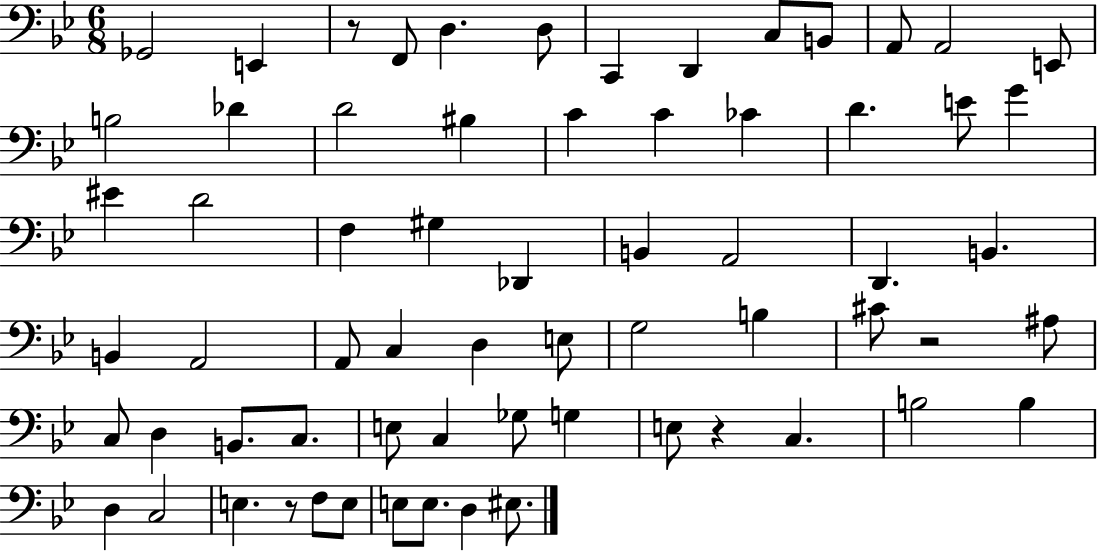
X:1
T:
M:6/8
L:1/8
K:Bb clef=bass
_G,,4 =E,,2 | z F,, D,3 D, | C,,2 D,,2 C, =B,, | A,, A,,4 =E,, |
=B,4 _D2 | D4 ^B,2 | C2 C2 _C2 | D3 =E G2 |
^E2 D4 | F,2 ^G,2 _D,,2 | =B,,2 A,,4 | D,,3 =B,,3 |
=B,,2 A,,4 | A,, C,2 D,2 =E, | G,4 =B,2 | ^C z4 ^A, |
C, D,2 =B,,3/2 C,3/2 | =E, C,2 _G, =G,2 | =E, z2 C,3 | =B,4 =B,2 |
D,2 C,4 | =E,3 z F, =E, | =E, =E,3/2 D,2 ^E,3/2 |]